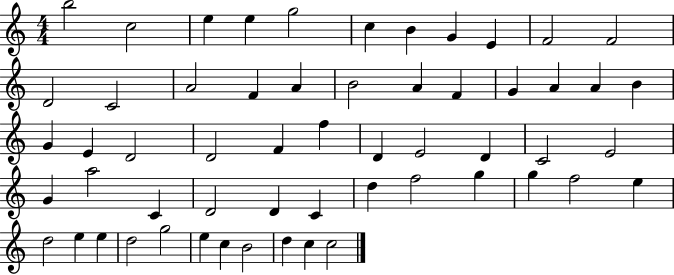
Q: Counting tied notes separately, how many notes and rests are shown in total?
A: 57